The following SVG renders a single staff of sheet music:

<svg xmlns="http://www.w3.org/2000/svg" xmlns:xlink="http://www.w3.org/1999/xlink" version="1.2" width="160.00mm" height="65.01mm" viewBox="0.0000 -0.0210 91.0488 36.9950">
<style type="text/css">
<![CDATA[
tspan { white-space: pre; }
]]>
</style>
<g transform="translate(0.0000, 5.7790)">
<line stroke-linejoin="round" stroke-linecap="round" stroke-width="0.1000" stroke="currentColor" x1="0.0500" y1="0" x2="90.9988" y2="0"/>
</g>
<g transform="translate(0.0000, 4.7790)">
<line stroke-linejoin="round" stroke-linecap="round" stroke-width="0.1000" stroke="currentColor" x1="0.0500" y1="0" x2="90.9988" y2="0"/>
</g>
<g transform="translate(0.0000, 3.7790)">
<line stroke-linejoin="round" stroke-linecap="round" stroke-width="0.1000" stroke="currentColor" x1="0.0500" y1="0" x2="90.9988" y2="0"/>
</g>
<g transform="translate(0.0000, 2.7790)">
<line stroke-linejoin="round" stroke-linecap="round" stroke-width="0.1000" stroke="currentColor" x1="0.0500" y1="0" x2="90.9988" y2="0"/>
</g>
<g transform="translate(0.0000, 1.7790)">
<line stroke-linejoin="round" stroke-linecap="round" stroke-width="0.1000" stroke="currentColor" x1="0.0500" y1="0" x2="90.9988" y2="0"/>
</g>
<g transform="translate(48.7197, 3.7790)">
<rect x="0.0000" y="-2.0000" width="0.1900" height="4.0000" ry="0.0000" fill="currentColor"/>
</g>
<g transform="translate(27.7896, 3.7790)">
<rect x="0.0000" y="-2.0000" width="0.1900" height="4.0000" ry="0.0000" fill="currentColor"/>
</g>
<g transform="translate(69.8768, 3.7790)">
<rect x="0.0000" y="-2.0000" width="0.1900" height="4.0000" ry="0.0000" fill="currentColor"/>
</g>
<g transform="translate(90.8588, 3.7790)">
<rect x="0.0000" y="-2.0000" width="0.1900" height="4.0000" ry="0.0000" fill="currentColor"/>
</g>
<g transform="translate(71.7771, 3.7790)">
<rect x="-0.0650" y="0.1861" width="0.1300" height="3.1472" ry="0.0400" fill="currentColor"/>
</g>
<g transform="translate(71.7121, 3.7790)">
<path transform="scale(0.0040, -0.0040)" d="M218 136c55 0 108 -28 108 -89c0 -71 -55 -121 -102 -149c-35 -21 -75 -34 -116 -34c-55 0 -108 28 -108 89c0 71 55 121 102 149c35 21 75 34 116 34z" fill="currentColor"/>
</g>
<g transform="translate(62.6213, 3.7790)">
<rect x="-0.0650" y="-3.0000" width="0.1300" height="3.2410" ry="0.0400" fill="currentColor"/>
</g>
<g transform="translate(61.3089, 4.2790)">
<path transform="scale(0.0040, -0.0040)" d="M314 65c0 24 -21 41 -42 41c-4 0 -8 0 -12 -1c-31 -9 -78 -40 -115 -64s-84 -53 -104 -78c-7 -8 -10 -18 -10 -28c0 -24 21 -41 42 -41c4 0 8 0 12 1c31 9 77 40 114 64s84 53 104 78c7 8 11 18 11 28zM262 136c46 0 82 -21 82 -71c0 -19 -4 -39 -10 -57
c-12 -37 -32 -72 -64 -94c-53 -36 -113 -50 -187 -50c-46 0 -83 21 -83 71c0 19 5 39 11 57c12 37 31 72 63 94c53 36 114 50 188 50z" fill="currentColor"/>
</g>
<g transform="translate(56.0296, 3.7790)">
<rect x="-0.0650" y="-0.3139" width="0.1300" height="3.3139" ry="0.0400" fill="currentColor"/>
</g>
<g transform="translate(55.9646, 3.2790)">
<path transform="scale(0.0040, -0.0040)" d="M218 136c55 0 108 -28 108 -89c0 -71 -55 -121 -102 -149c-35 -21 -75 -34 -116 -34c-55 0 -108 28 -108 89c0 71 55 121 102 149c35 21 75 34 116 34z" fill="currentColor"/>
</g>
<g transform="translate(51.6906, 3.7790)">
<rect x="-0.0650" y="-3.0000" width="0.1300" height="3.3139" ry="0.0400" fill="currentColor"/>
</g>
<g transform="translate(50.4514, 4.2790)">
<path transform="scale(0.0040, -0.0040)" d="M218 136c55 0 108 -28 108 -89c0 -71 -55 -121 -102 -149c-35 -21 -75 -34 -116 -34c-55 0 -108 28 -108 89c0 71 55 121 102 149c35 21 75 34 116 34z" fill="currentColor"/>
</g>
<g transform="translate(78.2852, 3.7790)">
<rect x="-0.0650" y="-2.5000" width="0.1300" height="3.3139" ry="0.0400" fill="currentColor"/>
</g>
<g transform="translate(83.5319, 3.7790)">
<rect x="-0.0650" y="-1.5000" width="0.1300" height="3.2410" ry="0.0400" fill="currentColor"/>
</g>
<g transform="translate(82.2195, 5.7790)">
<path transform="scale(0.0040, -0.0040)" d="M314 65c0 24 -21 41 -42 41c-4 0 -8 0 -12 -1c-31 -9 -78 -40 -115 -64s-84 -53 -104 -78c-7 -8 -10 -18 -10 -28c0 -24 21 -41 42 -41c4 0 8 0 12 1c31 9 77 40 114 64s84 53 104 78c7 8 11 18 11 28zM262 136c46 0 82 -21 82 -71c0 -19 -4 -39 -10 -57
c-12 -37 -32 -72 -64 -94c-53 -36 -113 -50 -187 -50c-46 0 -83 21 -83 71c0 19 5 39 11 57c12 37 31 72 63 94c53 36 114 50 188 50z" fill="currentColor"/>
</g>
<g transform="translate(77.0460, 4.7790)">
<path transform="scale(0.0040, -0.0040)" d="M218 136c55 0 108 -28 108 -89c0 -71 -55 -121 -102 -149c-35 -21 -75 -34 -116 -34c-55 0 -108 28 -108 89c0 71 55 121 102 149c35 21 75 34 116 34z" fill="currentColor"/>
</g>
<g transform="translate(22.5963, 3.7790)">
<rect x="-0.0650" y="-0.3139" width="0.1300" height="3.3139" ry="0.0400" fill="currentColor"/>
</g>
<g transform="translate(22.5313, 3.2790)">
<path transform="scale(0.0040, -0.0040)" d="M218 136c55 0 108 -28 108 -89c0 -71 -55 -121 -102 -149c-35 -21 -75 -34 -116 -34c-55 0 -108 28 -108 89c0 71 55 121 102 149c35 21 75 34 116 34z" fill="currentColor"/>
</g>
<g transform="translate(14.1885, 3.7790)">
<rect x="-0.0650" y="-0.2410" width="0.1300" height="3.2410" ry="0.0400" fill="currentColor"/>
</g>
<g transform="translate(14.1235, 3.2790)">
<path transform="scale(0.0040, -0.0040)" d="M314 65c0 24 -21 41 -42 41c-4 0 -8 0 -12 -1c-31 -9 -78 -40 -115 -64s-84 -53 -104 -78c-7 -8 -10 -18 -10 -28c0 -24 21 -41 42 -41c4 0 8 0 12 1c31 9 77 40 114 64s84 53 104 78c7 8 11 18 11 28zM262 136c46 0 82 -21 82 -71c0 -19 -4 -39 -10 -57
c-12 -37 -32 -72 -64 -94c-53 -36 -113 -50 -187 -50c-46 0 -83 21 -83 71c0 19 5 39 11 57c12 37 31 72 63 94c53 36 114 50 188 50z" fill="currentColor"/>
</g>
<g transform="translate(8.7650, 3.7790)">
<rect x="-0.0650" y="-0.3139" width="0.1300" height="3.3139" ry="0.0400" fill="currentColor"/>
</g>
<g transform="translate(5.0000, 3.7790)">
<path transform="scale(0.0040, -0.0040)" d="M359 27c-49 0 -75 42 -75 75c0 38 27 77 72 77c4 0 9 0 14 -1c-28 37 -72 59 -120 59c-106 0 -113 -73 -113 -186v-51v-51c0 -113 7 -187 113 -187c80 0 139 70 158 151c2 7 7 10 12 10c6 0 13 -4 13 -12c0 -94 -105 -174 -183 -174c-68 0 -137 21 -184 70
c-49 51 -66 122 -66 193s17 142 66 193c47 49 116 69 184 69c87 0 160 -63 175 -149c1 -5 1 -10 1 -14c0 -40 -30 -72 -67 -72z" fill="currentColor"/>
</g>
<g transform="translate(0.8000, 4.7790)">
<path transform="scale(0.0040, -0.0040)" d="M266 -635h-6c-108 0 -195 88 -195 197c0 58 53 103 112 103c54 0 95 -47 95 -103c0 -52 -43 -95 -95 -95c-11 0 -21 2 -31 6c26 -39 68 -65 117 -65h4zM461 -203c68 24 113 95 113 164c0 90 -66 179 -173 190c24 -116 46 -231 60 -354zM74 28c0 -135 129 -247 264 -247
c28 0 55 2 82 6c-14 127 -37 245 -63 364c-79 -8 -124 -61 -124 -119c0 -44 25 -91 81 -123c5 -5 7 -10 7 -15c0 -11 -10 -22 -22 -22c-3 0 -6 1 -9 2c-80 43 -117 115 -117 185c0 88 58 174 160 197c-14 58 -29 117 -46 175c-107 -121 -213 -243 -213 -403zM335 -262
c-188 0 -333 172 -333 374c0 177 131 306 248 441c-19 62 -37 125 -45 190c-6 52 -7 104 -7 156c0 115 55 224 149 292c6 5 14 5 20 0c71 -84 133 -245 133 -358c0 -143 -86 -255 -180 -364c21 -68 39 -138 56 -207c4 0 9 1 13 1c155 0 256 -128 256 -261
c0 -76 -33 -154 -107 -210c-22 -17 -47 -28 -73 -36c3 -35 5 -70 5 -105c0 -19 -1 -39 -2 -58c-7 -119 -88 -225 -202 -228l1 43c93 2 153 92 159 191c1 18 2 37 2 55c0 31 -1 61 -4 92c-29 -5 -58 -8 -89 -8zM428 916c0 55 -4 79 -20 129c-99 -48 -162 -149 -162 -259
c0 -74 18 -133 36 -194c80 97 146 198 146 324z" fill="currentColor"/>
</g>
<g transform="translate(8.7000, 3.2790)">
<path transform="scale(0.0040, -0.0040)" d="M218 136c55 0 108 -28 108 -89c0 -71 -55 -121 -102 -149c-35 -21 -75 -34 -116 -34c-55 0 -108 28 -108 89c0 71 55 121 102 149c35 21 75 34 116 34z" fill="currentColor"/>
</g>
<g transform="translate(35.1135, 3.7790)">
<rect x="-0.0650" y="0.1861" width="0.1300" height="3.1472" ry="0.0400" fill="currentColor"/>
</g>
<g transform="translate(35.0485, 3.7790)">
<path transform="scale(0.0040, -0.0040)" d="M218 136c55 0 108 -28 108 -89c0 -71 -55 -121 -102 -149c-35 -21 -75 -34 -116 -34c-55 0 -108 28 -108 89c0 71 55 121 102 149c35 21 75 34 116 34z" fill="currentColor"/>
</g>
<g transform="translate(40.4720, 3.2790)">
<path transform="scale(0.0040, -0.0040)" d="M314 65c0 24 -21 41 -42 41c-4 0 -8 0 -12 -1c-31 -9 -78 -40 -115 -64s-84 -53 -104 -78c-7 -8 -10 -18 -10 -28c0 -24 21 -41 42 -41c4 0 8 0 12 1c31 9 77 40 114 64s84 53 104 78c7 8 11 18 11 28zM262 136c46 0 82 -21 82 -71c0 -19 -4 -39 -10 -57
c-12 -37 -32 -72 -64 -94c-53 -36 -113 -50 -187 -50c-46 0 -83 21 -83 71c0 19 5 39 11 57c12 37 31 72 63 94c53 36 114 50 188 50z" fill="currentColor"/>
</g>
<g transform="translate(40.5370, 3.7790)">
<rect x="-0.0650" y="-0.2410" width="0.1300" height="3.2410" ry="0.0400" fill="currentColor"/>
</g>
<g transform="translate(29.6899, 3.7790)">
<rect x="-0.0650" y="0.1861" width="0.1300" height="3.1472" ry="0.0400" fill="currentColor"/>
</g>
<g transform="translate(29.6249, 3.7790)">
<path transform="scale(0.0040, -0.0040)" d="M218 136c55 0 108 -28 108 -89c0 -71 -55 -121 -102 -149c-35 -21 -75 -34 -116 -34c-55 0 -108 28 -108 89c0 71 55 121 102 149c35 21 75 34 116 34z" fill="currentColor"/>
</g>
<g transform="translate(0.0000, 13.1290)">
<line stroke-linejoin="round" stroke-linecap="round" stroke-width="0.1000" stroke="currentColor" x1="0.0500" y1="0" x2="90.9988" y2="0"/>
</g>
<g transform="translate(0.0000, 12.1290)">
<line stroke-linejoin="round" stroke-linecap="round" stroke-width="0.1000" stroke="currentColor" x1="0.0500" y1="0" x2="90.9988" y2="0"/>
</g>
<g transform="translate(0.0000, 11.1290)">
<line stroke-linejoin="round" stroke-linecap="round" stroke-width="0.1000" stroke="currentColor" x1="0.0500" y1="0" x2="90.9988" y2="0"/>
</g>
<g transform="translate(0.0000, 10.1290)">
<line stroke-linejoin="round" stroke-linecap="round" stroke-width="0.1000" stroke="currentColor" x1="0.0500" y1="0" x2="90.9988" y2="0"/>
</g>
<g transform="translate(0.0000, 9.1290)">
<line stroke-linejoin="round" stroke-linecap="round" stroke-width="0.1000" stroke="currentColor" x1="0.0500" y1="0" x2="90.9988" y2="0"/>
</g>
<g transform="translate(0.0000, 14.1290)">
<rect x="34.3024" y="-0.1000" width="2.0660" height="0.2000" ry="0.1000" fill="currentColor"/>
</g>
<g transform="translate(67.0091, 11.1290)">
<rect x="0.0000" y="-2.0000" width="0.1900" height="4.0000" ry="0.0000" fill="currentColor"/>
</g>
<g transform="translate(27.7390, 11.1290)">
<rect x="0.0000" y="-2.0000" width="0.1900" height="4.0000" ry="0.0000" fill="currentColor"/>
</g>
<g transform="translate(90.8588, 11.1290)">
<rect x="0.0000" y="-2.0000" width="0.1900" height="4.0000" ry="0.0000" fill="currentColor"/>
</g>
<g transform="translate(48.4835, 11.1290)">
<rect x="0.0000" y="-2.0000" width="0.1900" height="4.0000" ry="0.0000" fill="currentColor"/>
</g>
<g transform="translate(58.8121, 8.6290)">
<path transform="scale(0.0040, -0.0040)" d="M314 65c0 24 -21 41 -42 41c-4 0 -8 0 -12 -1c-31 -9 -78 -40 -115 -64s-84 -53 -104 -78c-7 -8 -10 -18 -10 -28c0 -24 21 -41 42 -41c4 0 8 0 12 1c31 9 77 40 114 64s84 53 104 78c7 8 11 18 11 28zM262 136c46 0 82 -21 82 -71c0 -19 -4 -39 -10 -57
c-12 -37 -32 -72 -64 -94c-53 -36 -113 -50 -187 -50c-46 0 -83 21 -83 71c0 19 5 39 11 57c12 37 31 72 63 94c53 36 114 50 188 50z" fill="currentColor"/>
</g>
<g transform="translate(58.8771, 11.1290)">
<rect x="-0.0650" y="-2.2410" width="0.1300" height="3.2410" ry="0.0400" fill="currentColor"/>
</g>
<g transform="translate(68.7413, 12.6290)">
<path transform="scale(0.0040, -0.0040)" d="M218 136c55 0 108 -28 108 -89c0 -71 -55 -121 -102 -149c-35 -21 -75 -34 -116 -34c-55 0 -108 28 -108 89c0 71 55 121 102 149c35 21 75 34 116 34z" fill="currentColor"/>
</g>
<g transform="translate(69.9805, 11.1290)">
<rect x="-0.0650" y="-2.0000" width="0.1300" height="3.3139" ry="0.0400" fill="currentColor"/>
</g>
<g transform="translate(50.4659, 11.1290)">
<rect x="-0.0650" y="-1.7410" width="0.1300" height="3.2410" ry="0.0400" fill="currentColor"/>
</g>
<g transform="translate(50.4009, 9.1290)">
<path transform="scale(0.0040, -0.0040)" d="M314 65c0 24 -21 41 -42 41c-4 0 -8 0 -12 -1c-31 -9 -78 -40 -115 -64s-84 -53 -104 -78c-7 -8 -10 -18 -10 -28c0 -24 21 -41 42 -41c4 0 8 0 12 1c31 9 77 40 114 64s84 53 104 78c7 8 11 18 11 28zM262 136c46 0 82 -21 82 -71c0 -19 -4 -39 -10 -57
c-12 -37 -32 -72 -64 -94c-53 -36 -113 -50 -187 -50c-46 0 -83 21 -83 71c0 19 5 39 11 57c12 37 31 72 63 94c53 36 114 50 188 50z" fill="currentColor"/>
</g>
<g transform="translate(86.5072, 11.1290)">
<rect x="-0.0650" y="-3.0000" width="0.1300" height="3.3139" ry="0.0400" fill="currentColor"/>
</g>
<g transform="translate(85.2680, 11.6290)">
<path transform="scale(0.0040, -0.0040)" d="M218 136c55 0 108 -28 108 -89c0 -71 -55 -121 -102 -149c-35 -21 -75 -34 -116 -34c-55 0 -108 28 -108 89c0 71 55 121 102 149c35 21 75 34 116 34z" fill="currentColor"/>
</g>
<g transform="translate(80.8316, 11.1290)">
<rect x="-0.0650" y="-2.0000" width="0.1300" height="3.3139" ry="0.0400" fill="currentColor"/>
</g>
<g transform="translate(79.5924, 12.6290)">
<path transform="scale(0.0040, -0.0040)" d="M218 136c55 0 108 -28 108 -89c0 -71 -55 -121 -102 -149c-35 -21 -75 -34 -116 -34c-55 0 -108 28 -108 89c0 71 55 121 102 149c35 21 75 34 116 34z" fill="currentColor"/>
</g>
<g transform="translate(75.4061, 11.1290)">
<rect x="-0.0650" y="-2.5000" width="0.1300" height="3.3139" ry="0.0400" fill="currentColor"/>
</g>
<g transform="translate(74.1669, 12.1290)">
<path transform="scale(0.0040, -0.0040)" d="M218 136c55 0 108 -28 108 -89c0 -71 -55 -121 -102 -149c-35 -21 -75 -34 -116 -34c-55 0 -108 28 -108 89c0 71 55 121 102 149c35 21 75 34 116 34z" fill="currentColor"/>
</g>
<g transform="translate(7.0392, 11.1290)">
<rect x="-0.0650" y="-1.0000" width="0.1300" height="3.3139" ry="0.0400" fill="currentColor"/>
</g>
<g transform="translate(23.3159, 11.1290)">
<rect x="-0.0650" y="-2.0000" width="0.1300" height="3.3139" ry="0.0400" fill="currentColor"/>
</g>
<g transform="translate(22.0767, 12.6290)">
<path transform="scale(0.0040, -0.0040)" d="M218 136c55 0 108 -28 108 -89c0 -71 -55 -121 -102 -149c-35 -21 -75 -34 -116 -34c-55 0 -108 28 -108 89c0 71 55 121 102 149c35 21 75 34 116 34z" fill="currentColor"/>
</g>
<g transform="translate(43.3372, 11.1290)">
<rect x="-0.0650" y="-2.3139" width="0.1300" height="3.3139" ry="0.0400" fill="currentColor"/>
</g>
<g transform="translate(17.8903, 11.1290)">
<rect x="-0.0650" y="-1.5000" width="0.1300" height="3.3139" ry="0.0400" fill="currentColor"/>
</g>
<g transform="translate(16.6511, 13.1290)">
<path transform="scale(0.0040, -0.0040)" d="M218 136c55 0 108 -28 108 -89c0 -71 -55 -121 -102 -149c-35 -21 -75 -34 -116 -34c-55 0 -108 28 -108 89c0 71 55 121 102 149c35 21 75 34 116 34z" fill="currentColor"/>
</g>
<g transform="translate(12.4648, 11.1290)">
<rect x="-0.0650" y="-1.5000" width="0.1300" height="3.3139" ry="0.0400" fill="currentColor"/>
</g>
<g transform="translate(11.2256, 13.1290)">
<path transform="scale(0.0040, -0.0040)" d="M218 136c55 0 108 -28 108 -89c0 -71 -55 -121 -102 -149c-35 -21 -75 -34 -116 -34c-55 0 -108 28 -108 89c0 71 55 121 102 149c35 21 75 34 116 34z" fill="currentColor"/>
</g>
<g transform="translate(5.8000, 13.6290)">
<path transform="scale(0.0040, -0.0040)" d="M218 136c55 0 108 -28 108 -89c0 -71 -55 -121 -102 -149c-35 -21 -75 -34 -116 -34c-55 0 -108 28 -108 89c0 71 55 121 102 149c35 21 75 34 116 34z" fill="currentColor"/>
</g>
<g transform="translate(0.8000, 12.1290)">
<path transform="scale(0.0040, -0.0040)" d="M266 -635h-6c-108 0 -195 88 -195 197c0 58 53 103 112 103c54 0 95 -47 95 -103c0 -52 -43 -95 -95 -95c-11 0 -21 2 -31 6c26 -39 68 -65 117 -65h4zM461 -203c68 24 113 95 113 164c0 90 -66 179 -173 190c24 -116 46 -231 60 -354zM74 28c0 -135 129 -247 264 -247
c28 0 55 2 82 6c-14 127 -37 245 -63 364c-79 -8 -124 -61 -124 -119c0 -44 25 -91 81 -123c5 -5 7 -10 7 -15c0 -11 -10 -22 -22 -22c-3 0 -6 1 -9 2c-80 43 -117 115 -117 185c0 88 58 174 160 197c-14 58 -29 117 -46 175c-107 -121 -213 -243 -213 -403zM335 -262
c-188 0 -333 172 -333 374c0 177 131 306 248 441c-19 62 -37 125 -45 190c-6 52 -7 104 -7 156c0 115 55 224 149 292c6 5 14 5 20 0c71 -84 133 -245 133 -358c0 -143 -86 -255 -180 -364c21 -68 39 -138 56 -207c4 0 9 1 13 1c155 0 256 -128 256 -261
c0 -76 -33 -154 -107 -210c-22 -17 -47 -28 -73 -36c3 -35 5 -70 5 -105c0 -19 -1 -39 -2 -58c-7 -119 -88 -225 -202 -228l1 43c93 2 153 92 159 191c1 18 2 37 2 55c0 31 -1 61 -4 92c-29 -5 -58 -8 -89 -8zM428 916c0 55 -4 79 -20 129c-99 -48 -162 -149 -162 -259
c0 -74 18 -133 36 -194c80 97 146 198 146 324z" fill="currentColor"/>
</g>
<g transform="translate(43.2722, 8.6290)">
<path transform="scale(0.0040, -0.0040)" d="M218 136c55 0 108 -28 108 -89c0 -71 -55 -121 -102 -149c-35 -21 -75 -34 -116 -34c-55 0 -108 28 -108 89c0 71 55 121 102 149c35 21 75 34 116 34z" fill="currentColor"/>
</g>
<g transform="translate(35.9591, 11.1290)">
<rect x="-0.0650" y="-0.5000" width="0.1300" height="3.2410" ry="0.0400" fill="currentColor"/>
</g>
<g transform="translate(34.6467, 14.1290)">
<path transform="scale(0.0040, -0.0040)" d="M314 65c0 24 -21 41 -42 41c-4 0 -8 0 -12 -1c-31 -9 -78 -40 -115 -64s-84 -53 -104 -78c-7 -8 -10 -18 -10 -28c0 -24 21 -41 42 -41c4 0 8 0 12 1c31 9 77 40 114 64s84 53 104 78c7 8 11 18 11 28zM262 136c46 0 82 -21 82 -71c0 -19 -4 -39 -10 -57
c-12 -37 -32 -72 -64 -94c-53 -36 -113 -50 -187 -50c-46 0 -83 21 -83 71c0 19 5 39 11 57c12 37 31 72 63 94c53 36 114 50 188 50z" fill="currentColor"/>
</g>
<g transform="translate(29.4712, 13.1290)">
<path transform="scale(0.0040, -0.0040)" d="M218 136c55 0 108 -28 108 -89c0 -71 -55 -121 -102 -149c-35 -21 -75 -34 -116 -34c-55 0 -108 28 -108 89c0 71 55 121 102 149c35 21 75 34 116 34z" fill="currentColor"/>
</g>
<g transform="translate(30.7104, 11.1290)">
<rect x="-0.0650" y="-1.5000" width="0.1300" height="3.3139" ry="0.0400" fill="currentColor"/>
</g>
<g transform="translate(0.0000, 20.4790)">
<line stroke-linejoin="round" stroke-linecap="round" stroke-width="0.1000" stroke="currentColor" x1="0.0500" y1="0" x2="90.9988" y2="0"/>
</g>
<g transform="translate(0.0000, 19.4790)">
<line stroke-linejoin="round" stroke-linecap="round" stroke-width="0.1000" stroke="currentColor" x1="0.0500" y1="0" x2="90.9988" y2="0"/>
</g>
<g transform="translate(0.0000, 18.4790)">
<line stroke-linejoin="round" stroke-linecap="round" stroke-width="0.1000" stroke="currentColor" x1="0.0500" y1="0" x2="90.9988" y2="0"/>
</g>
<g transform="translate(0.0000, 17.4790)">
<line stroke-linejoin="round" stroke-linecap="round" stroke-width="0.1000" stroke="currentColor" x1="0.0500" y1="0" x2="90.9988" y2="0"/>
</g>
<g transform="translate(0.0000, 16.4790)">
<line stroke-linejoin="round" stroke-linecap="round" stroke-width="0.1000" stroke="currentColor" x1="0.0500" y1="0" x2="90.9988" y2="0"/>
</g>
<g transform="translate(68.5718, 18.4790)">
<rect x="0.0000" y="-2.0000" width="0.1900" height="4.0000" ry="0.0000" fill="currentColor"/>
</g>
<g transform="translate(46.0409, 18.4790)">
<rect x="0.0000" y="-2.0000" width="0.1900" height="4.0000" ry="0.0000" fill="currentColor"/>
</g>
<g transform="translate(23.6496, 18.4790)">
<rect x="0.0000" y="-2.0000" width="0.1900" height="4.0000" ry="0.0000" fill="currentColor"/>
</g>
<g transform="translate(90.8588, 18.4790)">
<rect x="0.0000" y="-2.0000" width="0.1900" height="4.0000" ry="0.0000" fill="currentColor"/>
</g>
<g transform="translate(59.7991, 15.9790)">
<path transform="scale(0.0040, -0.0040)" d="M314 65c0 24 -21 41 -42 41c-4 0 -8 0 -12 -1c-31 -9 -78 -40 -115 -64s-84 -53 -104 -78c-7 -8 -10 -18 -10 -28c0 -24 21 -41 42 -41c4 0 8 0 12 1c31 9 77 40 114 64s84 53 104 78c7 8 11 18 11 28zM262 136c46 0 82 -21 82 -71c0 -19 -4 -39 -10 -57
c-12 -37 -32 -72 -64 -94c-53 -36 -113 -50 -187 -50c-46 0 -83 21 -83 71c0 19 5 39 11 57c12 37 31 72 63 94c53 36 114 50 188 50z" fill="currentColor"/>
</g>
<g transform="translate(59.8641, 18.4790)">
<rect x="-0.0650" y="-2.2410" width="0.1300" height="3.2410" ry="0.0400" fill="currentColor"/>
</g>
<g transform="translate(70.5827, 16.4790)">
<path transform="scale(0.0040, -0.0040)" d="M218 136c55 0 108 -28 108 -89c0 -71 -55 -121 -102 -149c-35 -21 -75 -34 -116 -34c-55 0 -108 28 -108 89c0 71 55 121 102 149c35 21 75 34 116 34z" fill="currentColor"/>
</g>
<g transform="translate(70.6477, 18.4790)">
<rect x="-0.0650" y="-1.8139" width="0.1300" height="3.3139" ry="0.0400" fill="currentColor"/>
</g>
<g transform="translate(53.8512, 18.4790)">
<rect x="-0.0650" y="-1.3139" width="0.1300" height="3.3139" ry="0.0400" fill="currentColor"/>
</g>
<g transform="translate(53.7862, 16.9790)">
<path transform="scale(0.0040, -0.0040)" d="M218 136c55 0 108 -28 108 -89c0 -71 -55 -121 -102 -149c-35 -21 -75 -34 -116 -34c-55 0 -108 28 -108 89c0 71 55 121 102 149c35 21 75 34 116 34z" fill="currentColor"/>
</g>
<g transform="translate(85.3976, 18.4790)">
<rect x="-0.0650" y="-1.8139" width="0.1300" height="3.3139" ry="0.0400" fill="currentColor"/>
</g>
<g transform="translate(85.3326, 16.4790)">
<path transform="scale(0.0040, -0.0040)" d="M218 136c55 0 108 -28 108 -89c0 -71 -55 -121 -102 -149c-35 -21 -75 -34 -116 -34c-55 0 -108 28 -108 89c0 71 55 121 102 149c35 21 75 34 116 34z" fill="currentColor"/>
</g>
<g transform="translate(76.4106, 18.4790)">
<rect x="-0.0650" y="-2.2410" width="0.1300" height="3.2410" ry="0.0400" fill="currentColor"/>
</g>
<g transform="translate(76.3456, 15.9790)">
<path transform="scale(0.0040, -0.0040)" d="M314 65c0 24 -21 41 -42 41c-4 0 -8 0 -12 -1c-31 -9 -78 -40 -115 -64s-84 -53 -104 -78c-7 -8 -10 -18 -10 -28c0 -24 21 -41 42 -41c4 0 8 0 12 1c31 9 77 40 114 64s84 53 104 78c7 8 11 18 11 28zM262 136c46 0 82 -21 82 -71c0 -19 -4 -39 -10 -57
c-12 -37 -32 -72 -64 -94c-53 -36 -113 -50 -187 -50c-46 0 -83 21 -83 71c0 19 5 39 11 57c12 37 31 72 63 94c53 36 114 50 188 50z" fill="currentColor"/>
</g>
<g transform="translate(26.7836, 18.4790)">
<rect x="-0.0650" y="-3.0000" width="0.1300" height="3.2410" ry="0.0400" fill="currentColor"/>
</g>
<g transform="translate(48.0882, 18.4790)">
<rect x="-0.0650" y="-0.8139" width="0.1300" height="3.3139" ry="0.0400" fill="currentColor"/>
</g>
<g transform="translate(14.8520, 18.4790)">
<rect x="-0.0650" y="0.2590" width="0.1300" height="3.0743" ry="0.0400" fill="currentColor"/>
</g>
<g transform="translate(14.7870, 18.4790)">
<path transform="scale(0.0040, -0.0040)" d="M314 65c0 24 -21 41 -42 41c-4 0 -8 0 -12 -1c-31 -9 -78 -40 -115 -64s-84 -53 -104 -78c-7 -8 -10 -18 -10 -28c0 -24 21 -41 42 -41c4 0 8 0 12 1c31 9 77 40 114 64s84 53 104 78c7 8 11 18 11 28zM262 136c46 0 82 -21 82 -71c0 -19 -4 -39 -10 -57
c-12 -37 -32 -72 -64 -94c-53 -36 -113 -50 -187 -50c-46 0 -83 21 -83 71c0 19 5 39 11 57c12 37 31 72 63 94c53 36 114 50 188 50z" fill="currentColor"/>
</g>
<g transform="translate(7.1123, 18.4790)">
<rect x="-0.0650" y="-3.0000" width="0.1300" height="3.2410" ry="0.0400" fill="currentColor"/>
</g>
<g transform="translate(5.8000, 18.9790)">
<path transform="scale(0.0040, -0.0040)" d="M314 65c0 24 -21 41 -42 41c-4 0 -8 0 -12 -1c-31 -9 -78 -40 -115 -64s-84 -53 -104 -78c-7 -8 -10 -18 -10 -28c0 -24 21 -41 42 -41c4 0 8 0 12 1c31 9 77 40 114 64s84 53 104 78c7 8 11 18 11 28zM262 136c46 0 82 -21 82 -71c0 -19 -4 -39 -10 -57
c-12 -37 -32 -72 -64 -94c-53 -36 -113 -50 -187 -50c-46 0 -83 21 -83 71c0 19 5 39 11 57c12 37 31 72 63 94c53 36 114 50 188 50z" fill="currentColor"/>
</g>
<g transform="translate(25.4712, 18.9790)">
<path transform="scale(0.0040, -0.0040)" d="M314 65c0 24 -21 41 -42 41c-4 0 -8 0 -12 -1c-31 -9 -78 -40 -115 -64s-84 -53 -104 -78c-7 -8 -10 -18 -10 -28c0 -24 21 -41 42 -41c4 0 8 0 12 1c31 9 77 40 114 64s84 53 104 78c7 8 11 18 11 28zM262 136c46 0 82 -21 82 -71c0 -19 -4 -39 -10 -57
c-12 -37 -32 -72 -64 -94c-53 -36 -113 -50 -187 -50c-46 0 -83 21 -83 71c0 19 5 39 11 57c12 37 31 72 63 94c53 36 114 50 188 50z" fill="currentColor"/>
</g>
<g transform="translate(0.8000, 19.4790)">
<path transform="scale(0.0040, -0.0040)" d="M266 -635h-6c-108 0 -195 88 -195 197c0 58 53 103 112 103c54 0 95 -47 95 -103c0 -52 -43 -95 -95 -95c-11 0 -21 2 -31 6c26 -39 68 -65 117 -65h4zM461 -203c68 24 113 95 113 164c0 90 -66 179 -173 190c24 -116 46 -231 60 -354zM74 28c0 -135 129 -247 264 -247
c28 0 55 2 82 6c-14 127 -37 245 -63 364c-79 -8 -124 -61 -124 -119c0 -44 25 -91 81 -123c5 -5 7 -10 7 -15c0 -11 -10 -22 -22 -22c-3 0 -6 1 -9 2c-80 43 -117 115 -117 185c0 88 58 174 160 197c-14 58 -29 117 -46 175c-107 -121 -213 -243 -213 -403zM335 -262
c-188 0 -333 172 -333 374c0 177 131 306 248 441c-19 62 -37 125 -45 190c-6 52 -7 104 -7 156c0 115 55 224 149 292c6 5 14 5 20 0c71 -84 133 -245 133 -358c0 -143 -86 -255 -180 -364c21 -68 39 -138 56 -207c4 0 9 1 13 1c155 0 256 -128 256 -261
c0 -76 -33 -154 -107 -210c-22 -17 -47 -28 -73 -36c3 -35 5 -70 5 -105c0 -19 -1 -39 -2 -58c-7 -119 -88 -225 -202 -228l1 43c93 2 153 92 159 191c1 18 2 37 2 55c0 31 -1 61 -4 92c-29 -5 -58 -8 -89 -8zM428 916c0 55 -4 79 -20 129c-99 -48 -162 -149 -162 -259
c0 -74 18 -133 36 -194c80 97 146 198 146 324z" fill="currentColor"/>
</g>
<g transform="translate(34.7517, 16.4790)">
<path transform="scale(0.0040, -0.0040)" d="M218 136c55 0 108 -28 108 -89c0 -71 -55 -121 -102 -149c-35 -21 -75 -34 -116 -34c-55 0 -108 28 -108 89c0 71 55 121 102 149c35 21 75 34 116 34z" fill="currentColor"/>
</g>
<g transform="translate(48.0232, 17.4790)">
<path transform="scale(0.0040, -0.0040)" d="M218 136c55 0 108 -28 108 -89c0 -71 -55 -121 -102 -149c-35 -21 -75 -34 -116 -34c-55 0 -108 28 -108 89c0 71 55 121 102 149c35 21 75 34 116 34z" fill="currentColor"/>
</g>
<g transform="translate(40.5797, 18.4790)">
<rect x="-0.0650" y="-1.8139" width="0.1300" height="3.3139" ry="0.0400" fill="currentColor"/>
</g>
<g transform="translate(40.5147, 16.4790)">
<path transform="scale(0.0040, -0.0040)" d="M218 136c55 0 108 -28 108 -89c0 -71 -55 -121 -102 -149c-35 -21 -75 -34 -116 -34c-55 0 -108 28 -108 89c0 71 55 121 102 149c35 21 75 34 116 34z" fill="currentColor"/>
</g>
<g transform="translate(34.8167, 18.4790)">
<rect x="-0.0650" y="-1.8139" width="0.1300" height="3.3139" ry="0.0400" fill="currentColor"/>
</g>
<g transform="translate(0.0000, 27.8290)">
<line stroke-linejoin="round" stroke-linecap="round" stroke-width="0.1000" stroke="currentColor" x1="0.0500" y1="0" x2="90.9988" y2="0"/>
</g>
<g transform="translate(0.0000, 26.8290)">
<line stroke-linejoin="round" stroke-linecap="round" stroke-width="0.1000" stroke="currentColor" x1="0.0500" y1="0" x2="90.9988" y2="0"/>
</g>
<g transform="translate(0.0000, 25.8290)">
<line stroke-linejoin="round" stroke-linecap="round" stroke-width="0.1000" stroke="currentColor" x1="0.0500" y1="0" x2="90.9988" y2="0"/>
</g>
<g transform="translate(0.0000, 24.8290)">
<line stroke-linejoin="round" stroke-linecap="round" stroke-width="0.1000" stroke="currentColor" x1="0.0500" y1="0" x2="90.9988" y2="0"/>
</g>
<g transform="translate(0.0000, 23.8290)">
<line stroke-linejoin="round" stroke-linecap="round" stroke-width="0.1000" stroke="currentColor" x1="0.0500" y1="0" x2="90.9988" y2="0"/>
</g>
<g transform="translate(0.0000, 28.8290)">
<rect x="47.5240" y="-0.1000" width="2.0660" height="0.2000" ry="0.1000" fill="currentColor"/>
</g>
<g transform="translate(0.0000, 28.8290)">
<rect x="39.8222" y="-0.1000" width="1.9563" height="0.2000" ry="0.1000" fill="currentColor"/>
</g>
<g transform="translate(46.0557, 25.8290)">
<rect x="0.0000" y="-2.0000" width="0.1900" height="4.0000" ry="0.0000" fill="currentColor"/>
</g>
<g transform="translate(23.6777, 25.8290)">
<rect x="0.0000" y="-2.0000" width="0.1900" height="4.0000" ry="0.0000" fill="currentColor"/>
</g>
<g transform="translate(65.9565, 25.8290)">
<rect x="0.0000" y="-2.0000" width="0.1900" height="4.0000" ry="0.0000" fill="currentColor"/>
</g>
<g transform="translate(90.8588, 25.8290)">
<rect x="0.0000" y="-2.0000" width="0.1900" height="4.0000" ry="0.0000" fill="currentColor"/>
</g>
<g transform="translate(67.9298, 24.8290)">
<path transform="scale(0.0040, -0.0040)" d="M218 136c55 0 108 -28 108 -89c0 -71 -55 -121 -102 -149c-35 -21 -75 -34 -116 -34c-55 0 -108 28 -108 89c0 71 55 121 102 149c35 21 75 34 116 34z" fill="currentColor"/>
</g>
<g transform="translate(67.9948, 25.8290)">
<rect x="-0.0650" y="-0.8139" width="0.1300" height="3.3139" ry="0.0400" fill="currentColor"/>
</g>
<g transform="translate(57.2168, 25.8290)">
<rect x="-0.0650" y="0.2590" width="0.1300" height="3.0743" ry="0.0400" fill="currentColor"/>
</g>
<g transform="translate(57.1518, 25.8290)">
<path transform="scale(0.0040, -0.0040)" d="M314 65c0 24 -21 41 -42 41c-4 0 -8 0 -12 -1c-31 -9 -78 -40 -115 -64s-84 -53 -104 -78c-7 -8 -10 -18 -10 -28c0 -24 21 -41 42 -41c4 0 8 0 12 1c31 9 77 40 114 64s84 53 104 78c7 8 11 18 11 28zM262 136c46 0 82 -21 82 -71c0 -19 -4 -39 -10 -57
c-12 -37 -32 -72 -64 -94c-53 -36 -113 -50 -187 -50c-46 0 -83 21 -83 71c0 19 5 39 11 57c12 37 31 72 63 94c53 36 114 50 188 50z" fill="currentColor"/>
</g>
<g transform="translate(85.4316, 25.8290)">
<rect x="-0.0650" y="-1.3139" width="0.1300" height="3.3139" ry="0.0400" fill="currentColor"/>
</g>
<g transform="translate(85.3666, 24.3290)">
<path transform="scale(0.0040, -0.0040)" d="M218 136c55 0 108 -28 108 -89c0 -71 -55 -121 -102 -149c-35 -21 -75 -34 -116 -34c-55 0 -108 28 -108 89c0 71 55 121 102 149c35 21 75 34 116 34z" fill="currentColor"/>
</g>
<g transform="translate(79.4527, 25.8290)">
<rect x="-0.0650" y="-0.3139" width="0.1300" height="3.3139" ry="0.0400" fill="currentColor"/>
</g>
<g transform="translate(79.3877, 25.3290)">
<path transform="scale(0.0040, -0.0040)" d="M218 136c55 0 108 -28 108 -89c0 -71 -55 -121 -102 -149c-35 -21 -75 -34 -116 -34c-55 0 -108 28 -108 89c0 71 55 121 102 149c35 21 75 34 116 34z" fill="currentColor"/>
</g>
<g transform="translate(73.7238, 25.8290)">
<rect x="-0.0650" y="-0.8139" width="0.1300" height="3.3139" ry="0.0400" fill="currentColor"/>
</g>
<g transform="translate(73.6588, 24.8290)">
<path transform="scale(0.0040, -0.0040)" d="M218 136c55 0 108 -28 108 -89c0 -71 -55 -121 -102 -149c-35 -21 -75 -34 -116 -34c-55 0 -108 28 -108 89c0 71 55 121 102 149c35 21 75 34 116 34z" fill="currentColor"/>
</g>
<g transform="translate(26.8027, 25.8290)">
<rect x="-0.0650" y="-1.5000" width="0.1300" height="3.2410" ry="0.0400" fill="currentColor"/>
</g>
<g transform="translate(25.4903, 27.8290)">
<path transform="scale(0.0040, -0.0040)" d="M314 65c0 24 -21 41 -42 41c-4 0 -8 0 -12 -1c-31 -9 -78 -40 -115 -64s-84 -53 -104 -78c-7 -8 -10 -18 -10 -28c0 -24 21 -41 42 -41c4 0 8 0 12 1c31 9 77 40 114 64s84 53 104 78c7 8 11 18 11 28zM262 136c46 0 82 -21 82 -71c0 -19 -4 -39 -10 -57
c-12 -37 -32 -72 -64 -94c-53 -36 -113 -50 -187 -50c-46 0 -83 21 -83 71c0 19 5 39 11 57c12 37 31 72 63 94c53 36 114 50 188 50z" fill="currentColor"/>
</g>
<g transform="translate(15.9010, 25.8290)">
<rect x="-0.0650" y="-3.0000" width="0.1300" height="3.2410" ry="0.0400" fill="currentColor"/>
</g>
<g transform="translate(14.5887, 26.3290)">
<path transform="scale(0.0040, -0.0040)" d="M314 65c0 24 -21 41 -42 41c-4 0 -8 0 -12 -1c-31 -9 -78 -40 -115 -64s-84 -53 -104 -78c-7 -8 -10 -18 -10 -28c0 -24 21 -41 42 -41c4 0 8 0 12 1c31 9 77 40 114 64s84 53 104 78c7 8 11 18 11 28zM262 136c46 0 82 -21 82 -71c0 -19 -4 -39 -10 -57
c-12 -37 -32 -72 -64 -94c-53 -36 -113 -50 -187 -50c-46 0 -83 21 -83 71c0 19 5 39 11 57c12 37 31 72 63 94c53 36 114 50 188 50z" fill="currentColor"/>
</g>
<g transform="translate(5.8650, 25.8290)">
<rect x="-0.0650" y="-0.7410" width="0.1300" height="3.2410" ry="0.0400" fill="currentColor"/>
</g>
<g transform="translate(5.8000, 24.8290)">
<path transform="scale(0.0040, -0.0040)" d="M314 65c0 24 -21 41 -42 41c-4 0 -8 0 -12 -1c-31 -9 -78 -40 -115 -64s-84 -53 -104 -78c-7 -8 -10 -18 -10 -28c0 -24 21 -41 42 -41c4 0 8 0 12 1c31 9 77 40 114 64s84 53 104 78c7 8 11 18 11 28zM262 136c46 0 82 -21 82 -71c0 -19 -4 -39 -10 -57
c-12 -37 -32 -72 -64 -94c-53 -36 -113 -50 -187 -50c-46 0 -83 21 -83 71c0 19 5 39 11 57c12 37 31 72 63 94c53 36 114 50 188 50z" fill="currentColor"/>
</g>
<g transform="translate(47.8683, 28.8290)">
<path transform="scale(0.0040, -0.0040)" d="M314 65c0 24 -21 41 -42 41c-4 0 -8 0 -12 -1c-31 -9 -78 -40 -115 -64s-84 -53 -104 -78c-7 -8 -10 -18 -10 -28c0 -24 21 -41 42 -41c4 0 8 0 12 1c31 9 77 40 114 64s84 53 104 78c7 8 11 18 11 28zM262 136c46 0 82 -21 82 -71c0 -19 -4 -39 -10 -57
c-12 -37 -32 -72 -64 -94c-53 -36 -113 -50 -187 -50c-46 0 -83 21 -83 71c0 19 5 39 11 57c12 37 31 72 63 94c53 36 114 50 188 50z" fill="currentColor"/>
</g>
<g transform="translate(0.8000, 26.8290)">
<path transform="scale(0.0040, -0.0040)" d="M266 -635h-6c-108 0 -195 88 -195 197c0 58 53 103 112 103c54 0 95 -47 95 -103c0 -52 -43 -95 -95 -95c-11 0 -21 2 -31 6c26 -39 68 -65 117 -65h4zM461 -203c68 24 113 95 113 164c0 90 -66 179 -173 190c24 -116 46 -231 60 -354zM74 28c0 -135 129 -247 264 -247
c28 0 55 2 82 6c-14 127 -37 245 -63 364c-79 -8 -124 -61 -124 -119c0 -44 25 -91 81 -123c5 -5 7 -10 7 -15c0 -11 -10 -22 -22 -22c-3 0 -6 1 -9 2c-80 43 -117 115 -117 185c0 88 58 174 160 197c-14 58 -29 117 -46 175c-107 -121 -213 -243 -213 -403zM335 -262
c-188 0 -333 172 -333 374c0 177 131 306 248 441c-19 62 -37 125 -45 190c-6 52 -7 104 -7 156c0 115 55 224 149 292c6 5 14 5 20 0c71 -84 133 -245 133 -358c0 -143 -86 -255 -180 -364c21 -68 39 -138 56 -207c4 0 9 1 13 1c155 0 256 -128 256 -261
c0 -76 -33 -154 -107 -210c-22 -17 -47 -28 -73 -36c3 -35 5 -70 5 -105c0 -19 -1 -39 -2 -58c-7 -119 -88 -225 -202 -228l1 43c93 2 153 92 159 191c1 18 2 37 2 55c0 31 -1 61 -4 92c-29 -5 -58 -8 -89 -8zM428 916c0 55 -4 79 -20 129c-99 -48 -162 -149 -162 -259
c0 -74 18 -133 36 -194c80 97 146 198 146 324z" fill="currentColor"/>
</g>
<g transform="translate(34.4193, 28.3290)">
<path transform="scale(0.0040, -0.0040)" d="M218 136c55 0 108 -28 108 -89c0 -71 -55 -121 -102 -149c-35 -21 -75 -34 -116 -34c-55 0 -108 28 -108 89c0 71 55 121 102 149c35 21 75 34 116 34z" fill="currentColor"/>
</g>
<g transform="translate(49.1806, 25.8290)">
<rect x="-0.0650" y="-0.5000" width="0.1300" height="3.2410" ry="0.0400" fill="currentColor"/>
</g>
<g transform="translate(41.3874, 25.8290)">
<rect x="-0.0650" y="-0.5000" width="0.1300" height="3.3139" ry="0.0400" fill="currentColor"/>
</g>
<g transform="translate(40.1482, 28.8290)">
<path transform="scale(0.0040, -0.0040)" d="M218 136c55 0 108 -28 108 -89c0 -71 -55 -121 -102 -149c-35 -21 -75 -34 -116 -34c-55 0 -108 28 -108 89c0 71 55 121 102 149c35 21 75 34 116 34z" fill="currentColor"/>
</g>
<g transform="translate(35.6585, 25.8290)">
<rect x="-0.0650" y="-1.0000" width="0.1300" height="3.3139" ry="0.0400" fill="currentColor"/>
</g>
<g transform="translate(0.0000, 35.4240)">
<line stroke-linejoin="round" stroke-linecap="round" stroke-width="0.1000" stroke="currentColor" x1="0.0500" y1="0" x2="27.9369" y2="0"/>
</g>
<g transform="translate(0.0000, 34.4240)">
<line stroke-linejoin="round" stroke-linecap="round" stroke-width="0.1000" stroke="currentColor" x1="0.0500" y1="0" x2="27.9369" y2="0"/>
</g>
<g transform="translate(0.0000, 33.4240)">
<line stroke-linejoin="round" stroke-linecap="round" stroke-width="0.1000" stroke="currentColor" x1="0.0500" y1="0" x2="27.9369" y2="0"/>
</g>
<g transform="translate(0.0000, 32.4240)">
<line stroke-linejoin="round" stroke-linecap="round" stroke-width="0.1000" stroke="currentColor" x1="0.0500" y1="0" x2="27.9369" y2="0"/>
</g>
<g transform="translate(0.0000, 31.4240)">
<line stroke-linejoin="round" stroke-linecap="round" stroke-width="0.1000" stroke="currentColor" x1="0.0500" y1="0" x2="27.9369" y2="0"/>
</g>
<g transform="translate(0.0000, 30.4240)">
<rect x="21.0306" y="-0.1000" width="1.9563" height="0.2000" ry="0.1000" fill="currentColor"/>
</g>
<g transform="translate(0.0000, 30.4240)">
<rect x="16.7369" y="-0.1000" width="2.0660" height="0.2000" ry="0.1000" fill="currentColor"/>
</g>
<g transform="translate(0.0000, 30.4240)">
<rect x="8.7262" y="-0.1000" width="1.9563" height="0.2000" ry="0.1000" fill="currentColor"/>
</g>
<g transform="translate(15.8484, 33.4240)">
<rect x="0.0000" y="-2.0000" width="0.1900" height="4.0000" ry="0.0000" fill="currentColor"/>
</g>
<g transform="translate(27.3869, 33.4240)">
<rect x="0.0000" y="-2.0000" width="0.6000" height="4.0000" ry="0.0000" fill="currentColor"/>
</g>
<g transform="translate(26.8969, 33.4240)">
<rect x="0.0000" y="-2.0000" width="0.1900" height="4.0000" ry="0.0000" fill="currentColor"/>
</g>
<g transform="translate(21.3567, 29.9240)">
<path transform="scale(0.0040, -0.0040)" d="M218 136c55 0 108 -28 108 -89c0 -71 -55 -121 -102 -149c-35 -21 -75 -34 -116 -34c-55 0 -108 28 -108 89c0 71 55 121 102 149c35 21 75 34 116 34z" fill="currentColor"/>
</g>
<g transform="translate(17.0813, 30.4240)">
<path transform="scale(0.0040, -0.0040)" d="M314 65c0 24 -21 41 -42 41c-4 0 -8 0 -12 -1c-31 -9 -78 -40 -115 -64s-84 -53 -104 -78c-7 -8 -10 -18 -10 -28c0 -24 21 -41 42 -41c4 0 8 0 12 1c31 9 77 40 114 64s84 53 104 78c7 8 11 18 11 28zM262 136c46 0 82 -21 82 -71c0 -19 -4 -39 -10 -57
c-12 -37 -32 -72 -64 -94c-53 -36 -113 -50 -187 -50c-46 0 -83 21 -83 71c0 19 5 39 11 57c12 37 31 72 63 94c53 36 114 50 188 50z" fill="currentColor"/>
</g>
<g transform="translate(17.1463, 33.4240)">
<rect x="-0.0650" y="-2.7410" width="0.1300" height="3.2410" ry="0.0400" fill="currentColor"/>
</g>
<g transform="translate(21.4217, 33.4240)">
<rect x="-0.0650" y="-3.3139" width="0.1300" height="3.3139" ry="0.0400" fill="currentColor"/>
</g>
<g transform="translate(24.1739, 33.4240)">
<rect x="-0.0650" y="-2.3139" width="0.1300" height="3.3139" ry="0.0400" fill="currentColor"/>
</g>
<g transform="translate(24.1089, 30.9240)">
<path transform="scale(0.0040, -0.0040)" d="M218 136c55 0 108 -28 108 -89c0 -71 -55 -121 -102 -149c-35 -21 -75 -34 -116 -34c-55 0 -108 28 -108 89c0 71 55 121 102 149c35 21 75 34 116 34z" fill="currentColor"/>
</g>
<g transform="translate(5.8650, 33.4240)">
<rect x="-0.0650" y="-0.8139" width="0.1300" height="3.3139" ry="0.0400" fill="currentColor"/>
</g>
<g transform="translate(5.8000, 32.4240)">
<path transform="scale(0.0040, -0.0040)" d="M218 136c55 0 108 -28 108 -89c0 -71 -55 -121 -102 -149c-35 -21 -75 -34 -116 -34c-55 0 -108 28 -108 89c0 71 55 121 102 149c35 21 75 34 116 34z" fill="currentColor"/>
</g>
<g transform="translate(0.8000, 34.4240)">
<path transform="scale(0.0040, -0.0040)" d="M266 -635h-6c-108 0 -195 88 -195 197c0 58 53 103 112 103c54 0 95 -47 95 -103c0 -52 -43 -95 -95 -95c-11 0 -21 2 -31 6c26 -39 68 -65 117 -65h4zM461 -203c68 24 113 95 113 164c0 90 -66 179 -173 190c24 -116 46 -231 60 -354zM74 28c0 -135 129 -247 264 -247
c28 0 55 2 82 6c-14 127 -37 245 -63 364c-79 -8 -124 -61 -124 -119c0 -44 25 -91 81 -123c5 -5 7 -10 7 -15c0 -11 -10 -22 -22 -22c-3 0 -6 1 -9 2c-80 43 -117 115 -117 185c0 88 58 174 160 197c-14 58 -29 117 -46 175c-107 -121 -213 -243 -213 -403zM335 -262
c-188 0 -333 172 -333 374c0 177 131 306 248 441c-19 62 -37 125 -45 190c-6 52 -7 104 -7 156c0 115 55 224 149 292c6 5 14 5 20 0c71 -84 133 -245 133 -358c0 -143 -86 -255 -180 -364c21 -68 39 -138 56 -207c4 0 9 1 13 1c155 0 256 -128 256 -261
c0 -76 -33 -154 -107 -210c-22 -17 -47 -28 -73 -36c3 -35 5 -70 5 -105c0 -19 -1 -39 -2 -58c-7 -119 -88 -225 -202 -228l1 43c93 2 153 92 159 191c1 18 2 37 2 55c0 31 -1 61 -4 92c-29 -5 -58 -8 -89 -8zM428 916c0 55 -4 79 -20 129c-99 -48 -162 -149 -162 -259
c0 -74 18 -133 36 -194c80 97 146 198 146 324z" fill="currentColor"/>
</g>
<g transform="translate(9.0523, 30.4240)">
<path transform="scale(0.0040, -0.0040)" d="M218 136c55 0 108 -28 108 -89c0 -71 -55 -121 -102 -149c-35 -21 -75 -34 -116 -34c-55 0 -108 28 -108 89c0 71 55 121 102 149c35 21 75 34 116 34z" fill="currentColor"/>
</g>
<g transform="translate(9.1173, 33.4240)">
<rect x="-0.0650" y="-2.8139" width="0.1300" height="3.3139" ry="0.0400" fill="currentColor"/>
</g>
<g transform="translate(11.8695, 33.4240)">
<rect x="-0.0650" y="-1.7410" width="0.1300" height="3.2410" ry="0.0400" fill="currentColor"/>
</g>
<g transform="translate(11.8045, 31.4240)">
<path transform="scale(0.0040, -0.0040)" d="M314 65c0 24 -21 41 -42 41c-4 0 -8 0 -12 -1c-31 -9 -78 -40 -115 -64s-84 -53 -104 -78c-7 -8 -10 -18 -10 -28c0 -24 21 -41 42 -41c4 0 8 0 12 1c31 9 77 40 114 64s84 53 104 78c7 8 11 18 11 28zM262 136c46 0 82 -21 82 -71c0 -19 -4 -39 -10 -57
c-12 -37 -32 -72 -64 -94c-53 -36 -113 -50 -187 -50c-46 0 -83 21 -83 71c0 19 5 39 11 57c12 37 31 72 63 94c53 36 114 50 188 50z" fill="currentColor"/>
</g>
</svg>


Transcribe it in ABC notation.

X:1
T:
M:C
L:1/8
K:C
c2 c4 c2 | B2 B2 c4 | A2 c2 A4 | B2 G2 E4 |
D2 E2 E2 F2 | E2 C4 g2 | f4 g4 | F2 G2 F2 A2 |
A4 B4 | A4 f2 f2 | d2 e2 g4 | f2 g4 f2 |
d4 A4 | E4 D2 C2 | C4 B4 | d2 d2 c2 e2 |
d2 a2 f4 | a4 b2 g2 |]